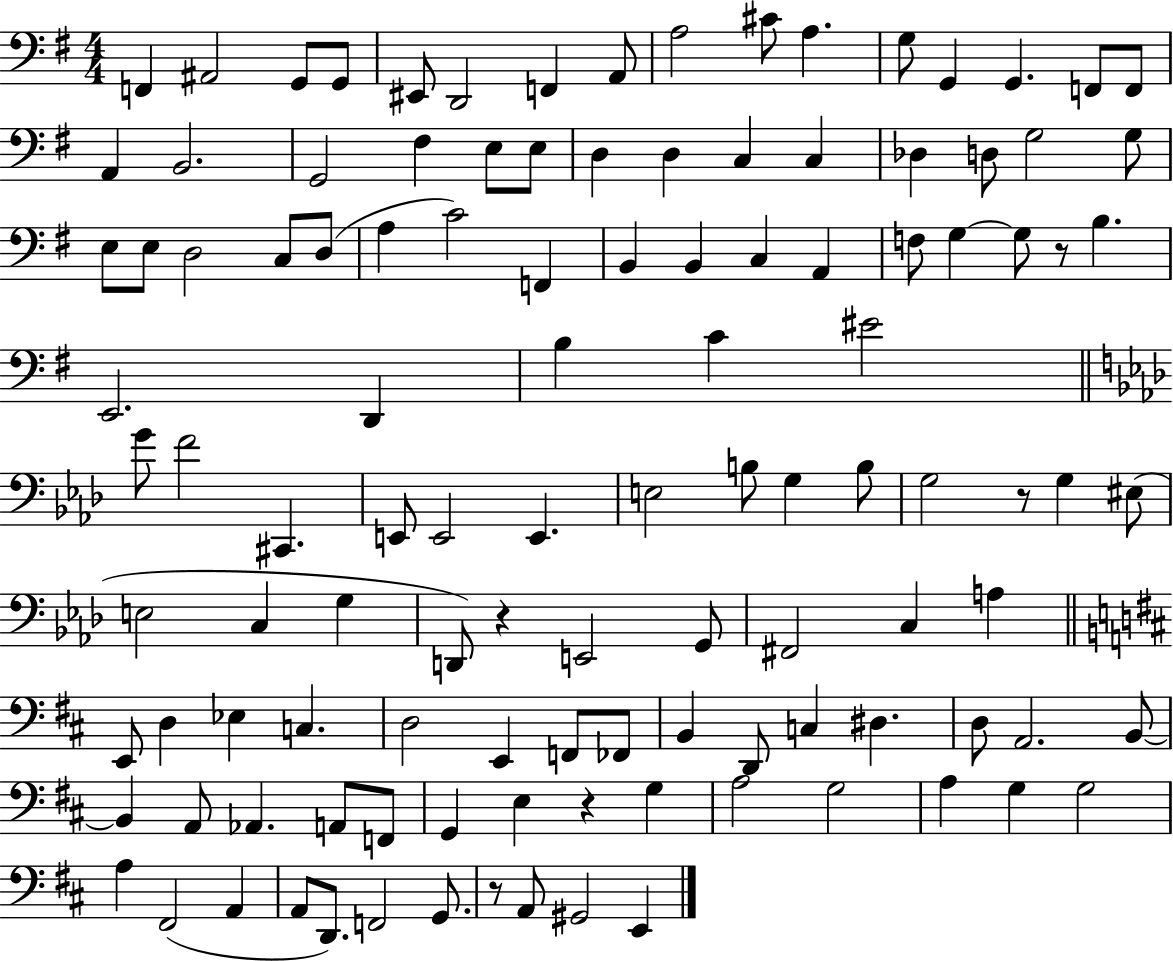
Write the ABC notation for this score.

X:1
T:
M:4/4
L:1/8
K:G clef=bass
=F,,2 ^A,,4 G,, G,, | ^E,, D,,4 =F,,2 A,, | A,4 ^C A,3 | G, G,,2 G,,3 =F,, =F,, |
A,,2 B,,6 | G,,4 F,2 E, E, | D,2 D,2 C,2 C,2 | _D,2 =D, G,4 G, |
E, E, D,4 C, (D, | A,2 C4) =F,,2 | B,,2 B,,2 C,2 A,,2 | =F, G,2- G, z B,3 |
E,,6 D,,2 | B,2 C2 ^E4 ||
K:Fm clef=bass
G F4 ^C,,3 | =E,, =E,,4 =E,,3 | =E,4 =B, G,2 =B, | G,4 z G,2 (^E, |
=E,4 C,2 G,2 | =D,,) z2 =E,,4 G,, | ^F,,4 C,2 =A,2 ||
K:D clef=bass
E,, D,2 _E,2 =C,3 | D,4 E,,2 =F,, _F,, | B,,2 D,, =C,2 ^D,3 | D, A,,6 B,,- |
B,,2 A,, _A,,3 =A,, =F,, | G,,2 E,2 z2 G,2 | A,4 G,4 | A,2 G,2 G,4 |
A,2 (F,,4 A,,2 | A,, D,,3/2) =F,,4 G,,3/2 | z A,, ^G,,4 E,,2 |]